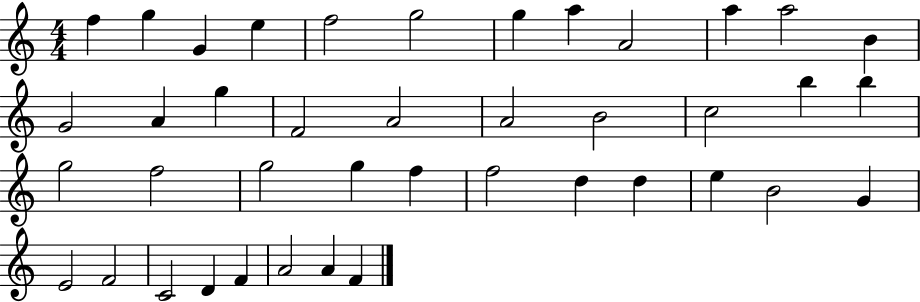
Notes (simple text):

F5/q G5/q G4/q E5/q F5/h G5/h G5/q A5/q A4/h A5/q A5/h B4/q G4/h A4/q G5/q F4/h A4/h A4/h B4/h C5/h B5/q B5/q G5/h F5/h G5/h G5/q F5/q F5/h D5/q D5/q E5/q B4/h G4/q E4/h F4/h C4/h D4/q F4/q A4/h A4/q F4/q